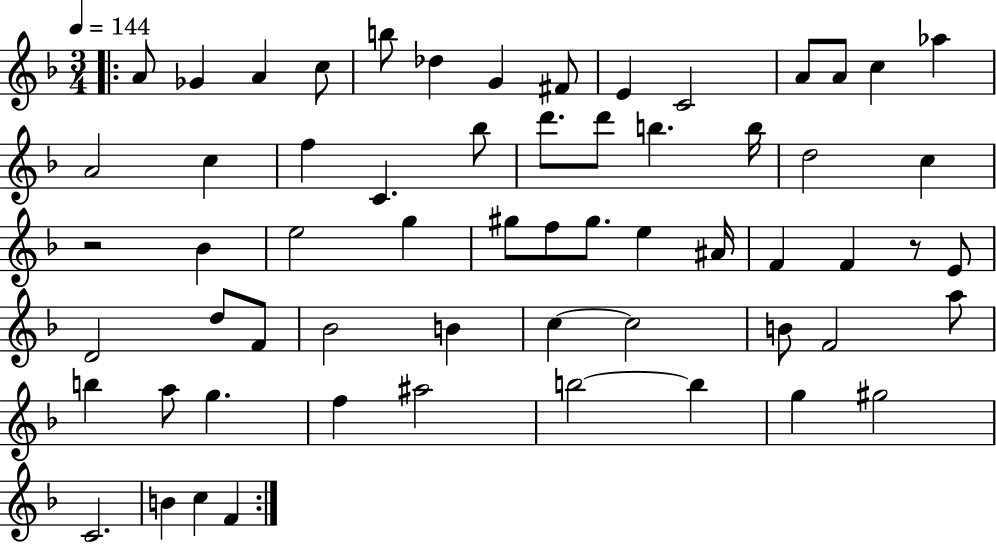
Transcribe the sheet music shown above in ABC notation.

X:1
T:
M:3/4
L:1/8
Q:1/4=144
K:F
|: A _G2 A2 c | =b _d2 G2 ^F | E2 C4 | A A c2 _a2 |
A4 c2 | f2 C3 b | d'3/2 d' =b3 =b/2 | d4 c2 |
z4 B2 | e4 g2 | ^g f ^g3/2 e2 ^A/2 | F2 F2 z E |
D4 d F | B4 =B2 | c2- c4 | =B F4 a |
=b2 a g3 | f2 ^a4 | =b4- =b2 | g2 ^g4 |
C6 | =B2 c2 F2 :|